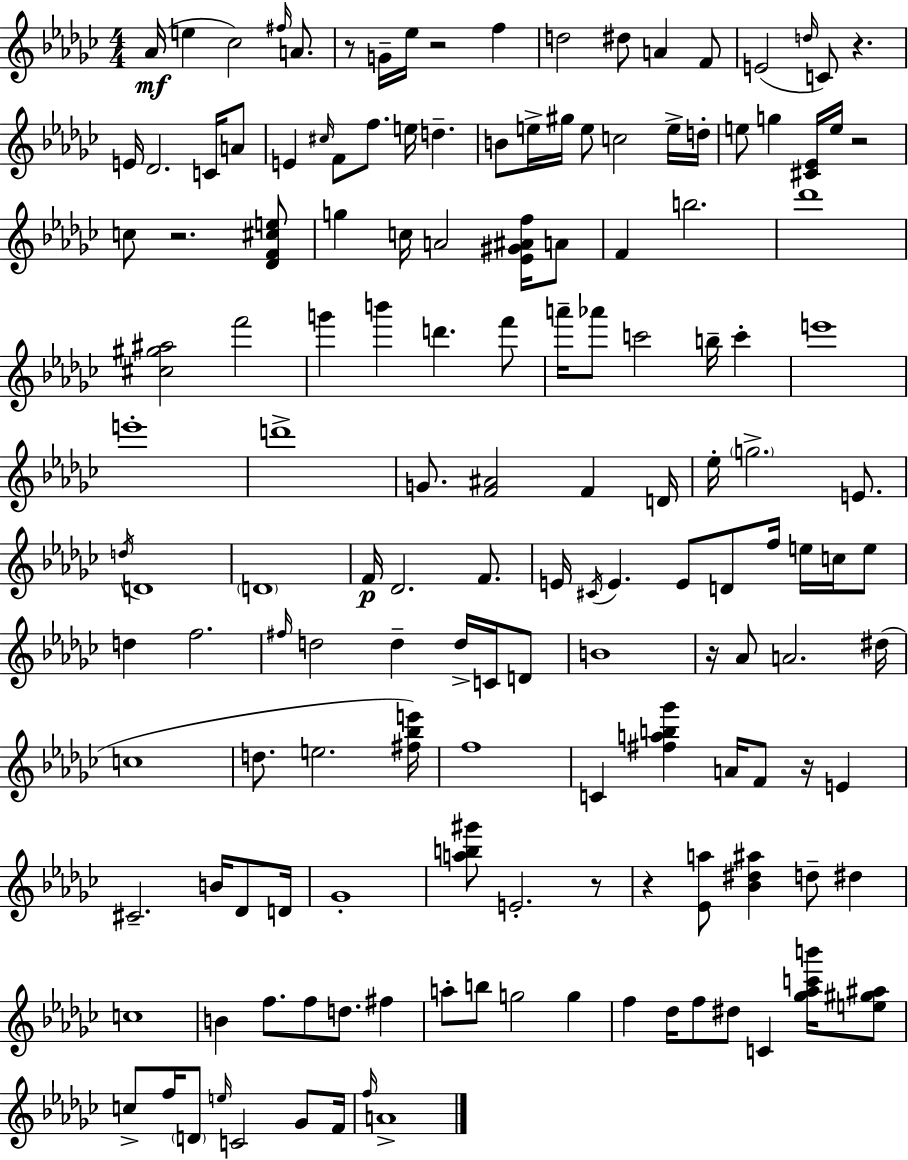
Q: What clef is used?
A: treble